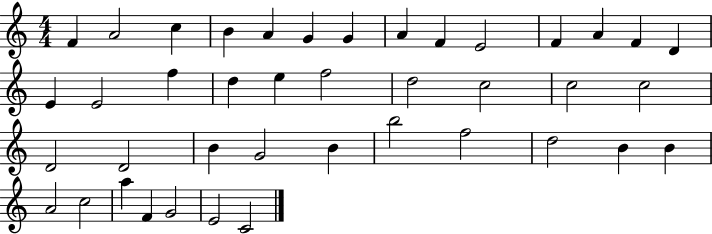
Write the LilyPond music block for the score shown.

{
  \clef treble
  \numericTimeSignature
  \time 4/4
  \key c \major
  f'4 a'2 c''4 | b'4 a'4 g'4 g'4 | a'4 f'4 e'2 | f'4 a'4 f'4 d'4 | \break e'4 e'2 f''4 | d''4 e''4 f''2 | d''2 c''2 | c''2 c''2 | \break d'2 d'2 | b'4 g'2 b'4 | b''2 f''2 | d''2 b'4 b'4 | \break a'2 c''2 | a''4 f'4 g'2 | e'2 c'2 | \bar "|."
}